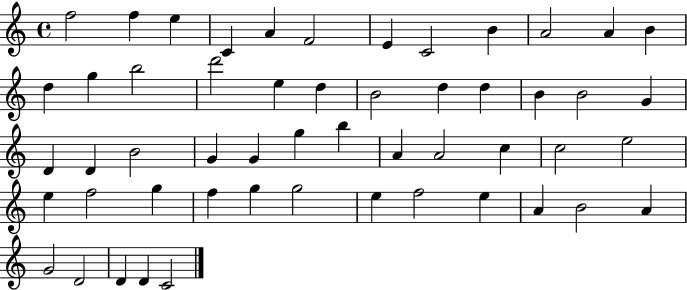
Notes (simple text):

F5/h F5/q E5/q C4/q A4/q F4/h E4/q C4/h B4/q A4/h A4/q B4/q D5/q G5/q B5/h D6/h E5/q D5/q B4/h D5/q D5/q B4/q B4/h G4/q D4/q D4/q B4/h G4/q G4/q G5/q B5/q A4/q A4/h C5/q C5/h E5/h E5/q F5/h G5/q F5/q G5/q G5/h E5/q F5/h E5/q A4/q B4/h A4/q G4/h D4/h D4/q D4/q C4/h